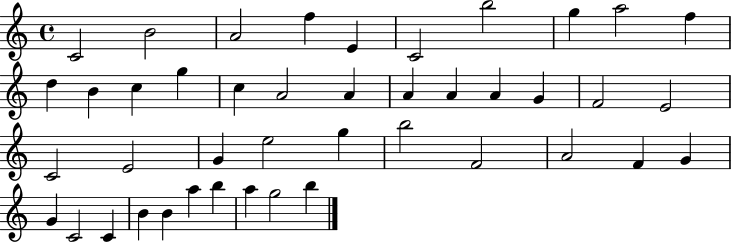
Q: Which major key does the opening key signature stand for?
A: C major